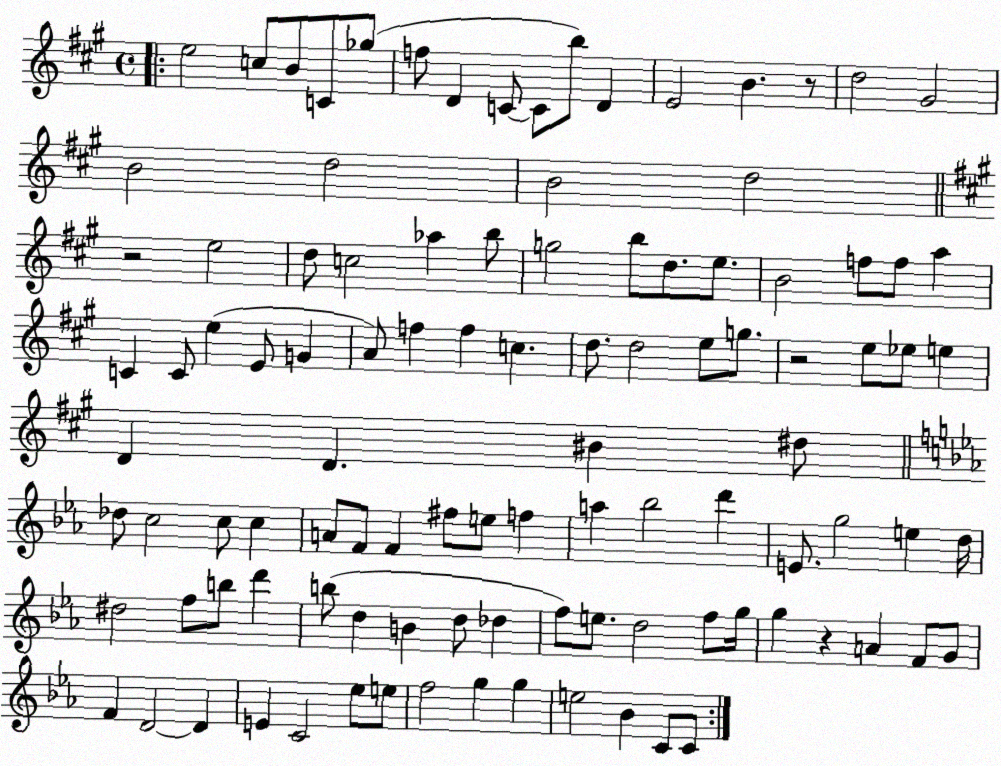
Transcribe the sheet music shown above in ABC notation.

X:1
T:
M:C
L:1/8
K:A
|: e4 =c B =C (_g | =f D2 =C- =C b) D2 | E4 B3 z | d4 G4 |
B4 d4 | B4 d4 ||
K:A
z4 e4 | d =c4 _a2 b | =g4 b d3/2 e3/2 | B4 =f =f a2 |
=C2 =C (e2 E =G2 | A) =f2 =f2 =c3 | d3/2 d4 e =g3/2 | z4 e _e =e2 |
D2 D3 ^B2 ^d ||
K:Eb
_d c4 c c2 | =A F F2 ^f =e =f2 | =a2 b4 d'2 | =E3/2 g4 =e2 d/2 |
^d4 f =b =d'2 | (=b d2 =B2 d _d2 | f) =e3/2 d4 f g/2 | g2 z2 =A2 F G |
F2 D4- D2 | =E2 C4 _e =e | f4 g2 g2 | =e4 B2 C C :|